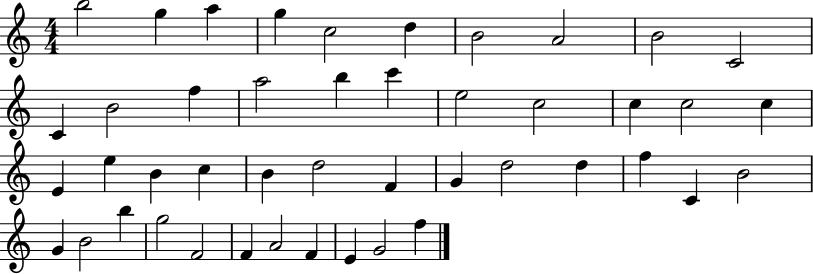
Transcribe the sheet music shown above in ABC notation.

X:1
T:
M:4/4
L:1/8
K:C
b4 g2 a2 | g2 c4 d2 | B4 A4 | B4 C4 |
C2 B4 f2 | a4 b2 c'2 | e4 c4 | c2 c4 c2 |
E2 e2 B2 c2 | B2 d4 F2 | G2 d4 d2 | f2 C2 B4 |
G2 B4 b2 | g4 F4 | F2 A4 F2 | E2 G4 f2 |]